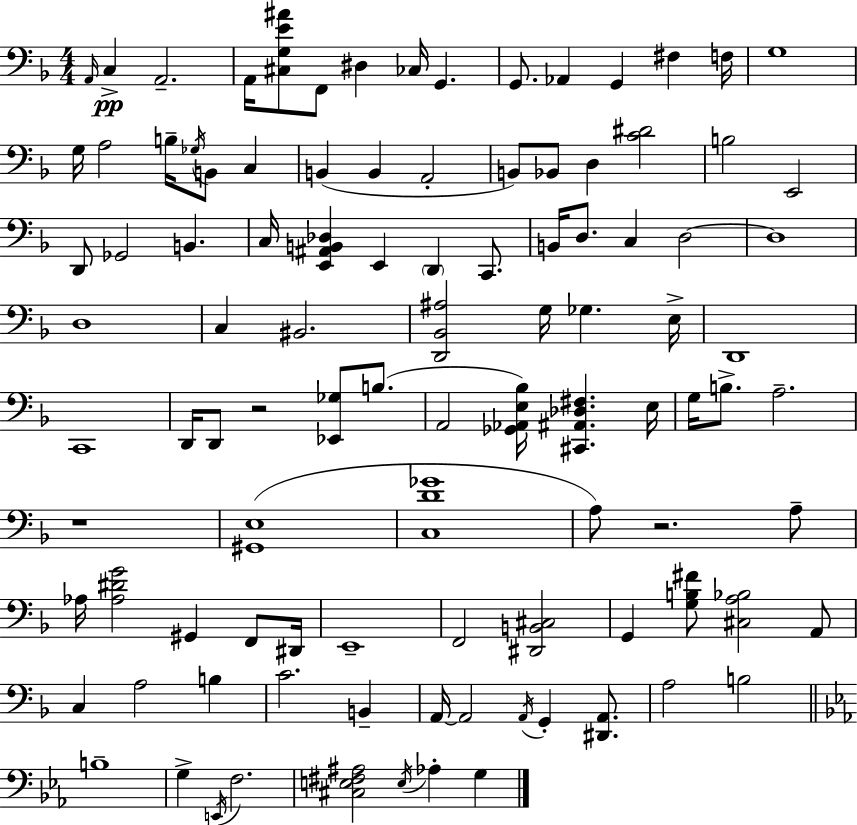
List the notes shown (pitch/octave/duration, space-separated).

{A2/s} C3/q A2/h. A2/s [C#3,G3,E4,A#4]/e F2/e D#3/q Cb3/s G2/q. G2/e. Ab2/q G2/q F#3/q F3/s G3/w G3/s A3/h B3/s {Gb3/s} B2/e C3/q B2/q B2/q A2/h B2/e Bb2/e D3/q [C4,D#4]/h B3/h E2/h D2/e Gb2/h B2/q. C3/s [E2,A#2,B2,Db3]/q E2/q D2/q C2/e. B2/s D3/e. C3/q D3/h D3/w D3/w C3/q B#2/h. [D2,Bb2,A#3]/h G3/s Gb3/q. E3/s D2/w C2/w D2/s D2/e R/h [Eb2,Gb3]/e B3/e. A2/h [Gb2,Ab2,E3,Bb3]/s [C#2,A#2,Db3,F#3]/q. E3/s G3/s B3/e. A3/h. R/w [G#2,E3]/w [C3,D4,Gb4]/w A3/e R/h. A3/e Ab3/s [Ab3,D#4,G4]/h G#2/q F2/e D#2/s E2/w F2/h [D#2,B2,C#3]/h G2/q [G3,B3,F#4]/e [C#3,A3,Bb3]/h A2/e C3/q A3/h B3/q C4/h. B2/q A2/s A2/h {A2/s} G2/q [D#2,A2]/e. A3/h B3/h B3/w G3/q {E2/s} F3/h. [C#3,E3,F#3,A#3]/h {E3/s} Ab3/q G3/q